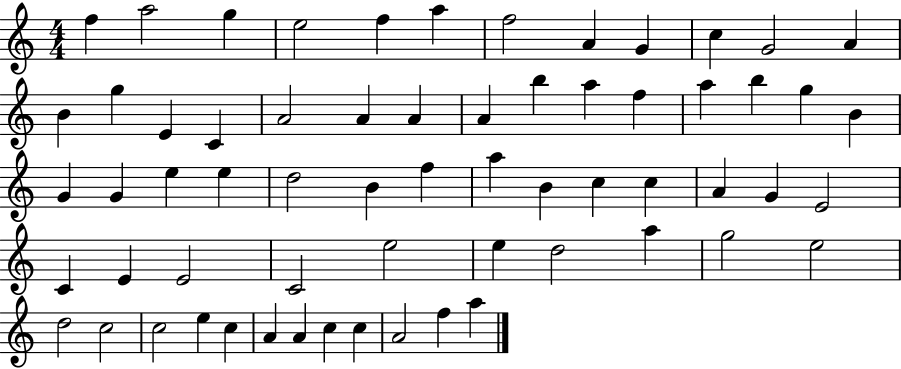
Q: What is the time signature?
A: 4/4